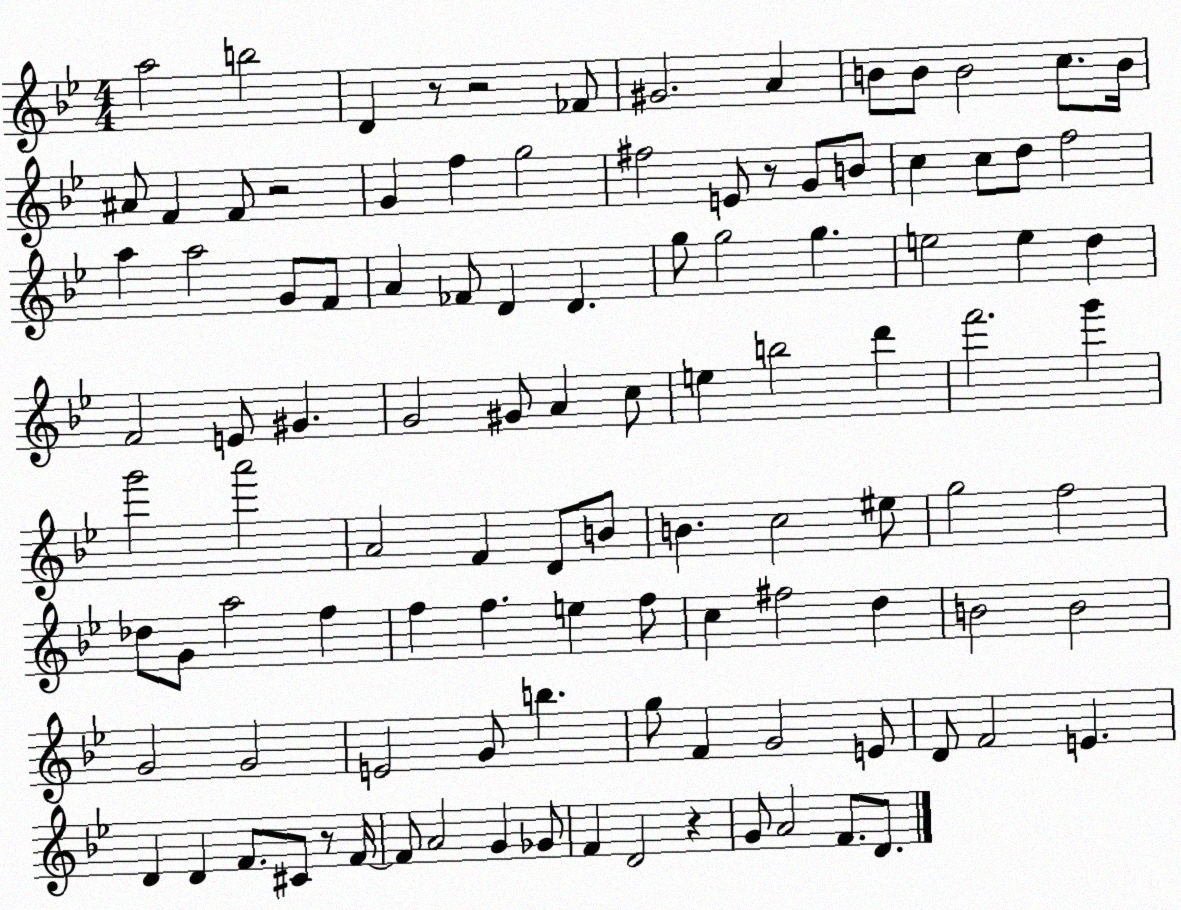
X:1
T:
M:4/4
L:1/8
K:Bb
a4 =b4 | D2 z z4 _F | ^G6 A2 | =B =B =B4 c3/2 =B/2 |
^A F2 F z4 | G2 f2 g4 | ^f4 =E z G =B | c2 c d f4 |
a2 a4 G F | A2 _F D2 D3 | g g4 g3 | =e4 =e2 d2 |
F4 =E ^G3 | G4 ^G A2 c | =e2 =b4 d'2 | f'6 g'2 |
g'4 a'4 | A4 F2 D =B | =B3 c4 ^e | g4 f4 |
_d G a4 f2 | f2 f3 =e2 f | c2 ^f4 d2 | =B4 =B4 |
G4 G4 | =E4 G =b3 | g F2 G4 =E | D F4 =E3 |
D2 D2 F3/2 ^C z F/2- | F A4 G2 _G | F2 D4 z2 | G A4 F3/2 D3/2 |]